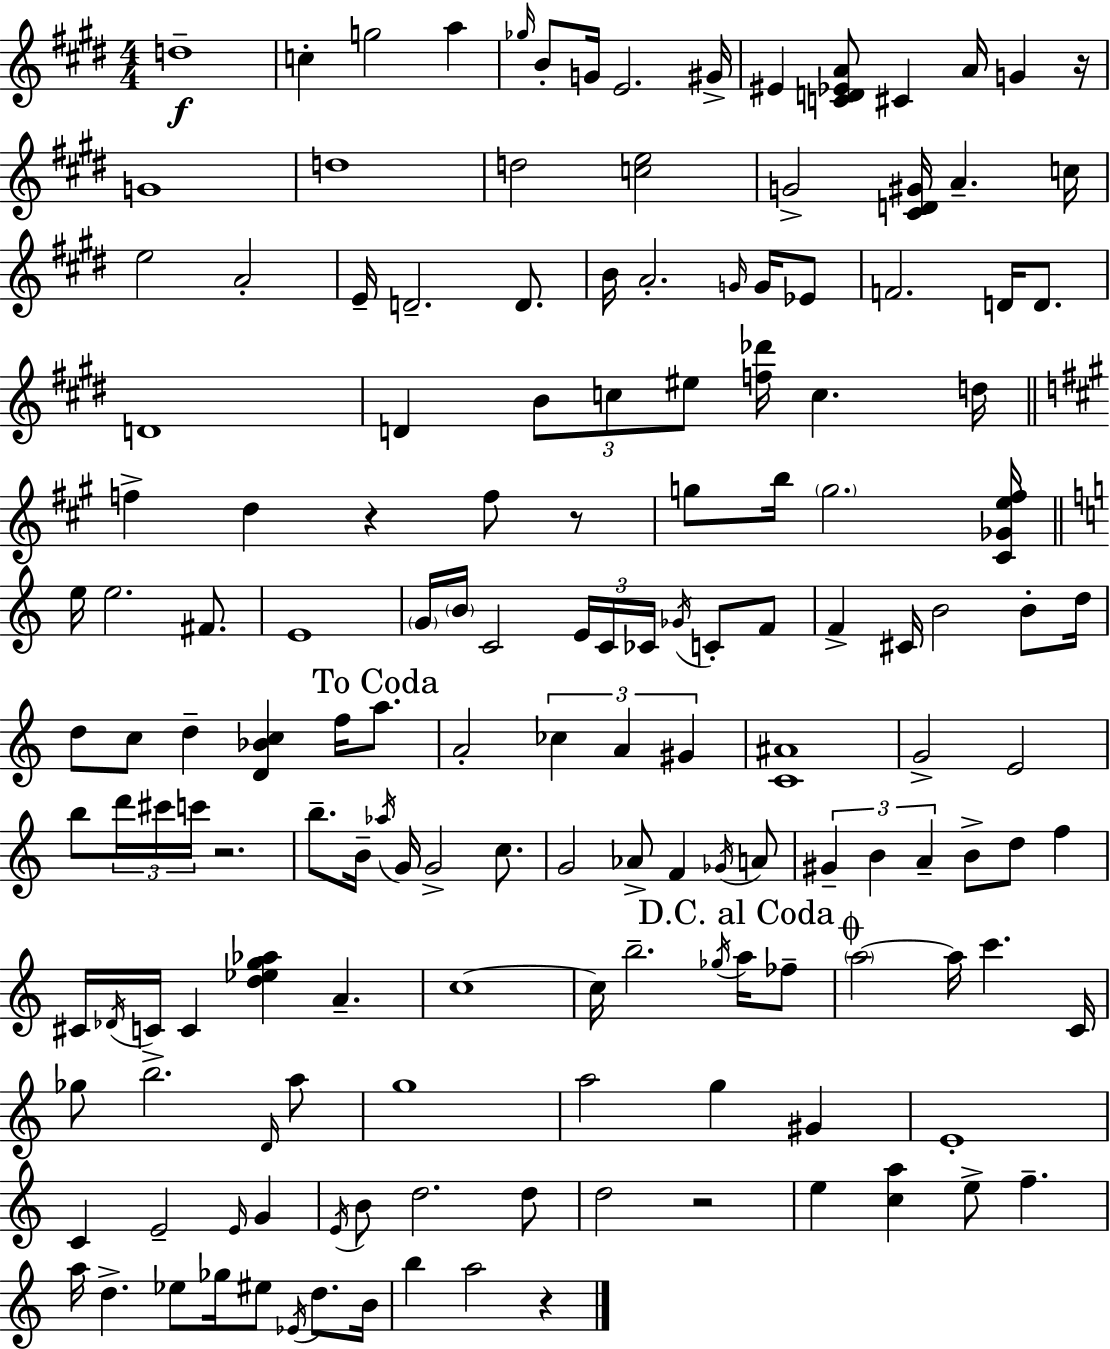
X:1
T:
M:4/4
L:1/8
K:E
!f!!tenuto!=d8 | .=c2 =g4 a2 | {_g/2} .B =G/2 E6 !accent!^G/2 | ^E2 [=C=D_EA] ^C2 A/2 =G2 z/2 |
=G8 | =d8 | =d4 [=ce]4 | !accent!=G4 [C=D^G]/2 !tenuto!A3 =c/2 |
e4 .A4 | !tenuto!E/2 !tenuto!=D6 =D3/2 | B/2 .A6 {=G/2} =G/2 _E | =F6 =D/2 =D3/2 |
=D8 | =D2 (3B =c ^e [=f_d']/2 =c3 =d/2 ||
K:A
!accent!=f2 d2 z2 =f z | =g b/2 =g6 [C_Gef]/2 ||
K:Am
e/2 e6 ^F3/2 | E8 | G/2 B/2 C4 (3E/2 C/2 _C/2 {/_G/2} .=C F | !accent!F2 ^C/2 B4 .B d/2 |
d c !tenuto!d2 [D_Bc]2 f/2 a3/2 "^To Coda"| .A4 (3_c2 A2 ^G2 | [C^A]8 | !accent!G4 E4 |
b (3d'/2 ^c'/2 =c'/2 z6 | !tenuto!b3/2 !tenuto!B/2 {/_a/2} G/2 !accent!G4 c3/2 | G4 !accent!_A F2 {/_G/2} =A | (3!tenuto!^G2 B2 !tenuto!A2 !accent!B d f2 |
^C/2 {/_D/2} !accent!=C/2 =C2 [=d_eg_a]2 !tenuto!=A3 | c8- | c/2 !tenuto!b6 {/_g/2} a/2 !tenuto!_f "^D.C. al Coda"| !coda!a4- a/2 c'3 C/2 |
_g b6 {D/2} a | g8 | a4 g2 ^G2 | .E8 |
C2 !tenuto!E4 {E/2} G2 | {/E/2} B d6 d | d4 z4 | e2 [ca]2 !accent!e !tenuto!f3 |
a/2 !accent!d3 _e _g/2 ^e {/_E/2} d3/2 B/2 | b2 a4 z2 |]